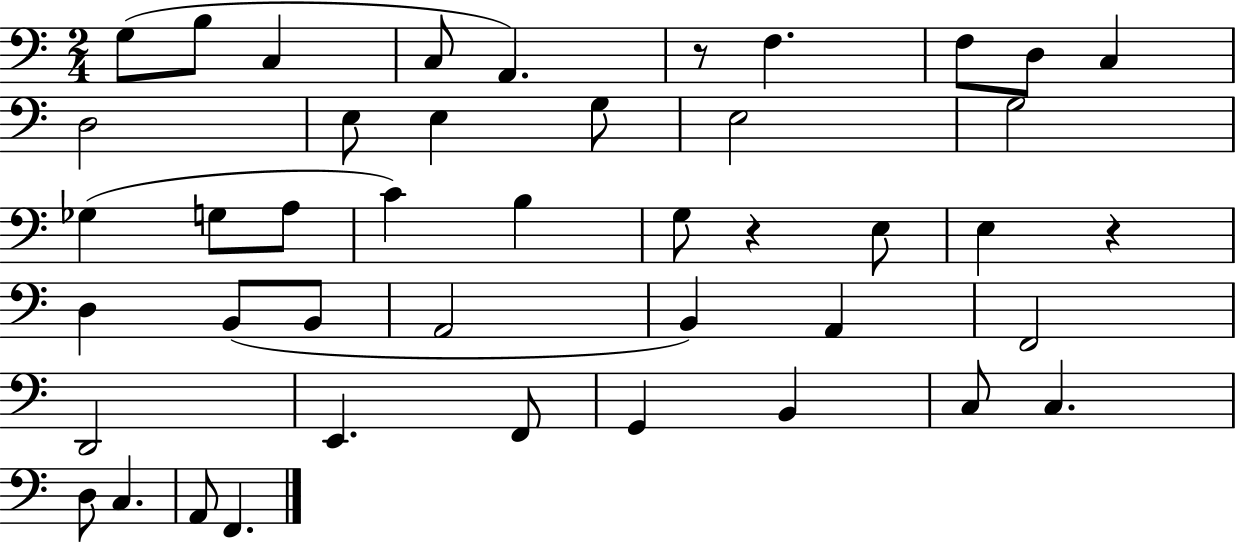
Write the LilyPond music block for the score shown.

{
  \clef bass
  \numericTimeSignature
  \time 2/4
  \key c \major
  g8( b8 c4 | c8 a,4.) | r8 f4. | f8 d8 c4 | \break d2 | e8 e4 g8 | e2 | g2 | \break ges4( g8 a8 | c'4) b4 | g8 r4 e8 | e4 r4 | \break d4 b,8( b,8 | a,2 | b,4) a,4 | f,2 | \break d,2 | e,4. f,8 | g,4 b,4 | c8 c4. | \break d8 c4. | a,8 f,4. | \bar "|."
}